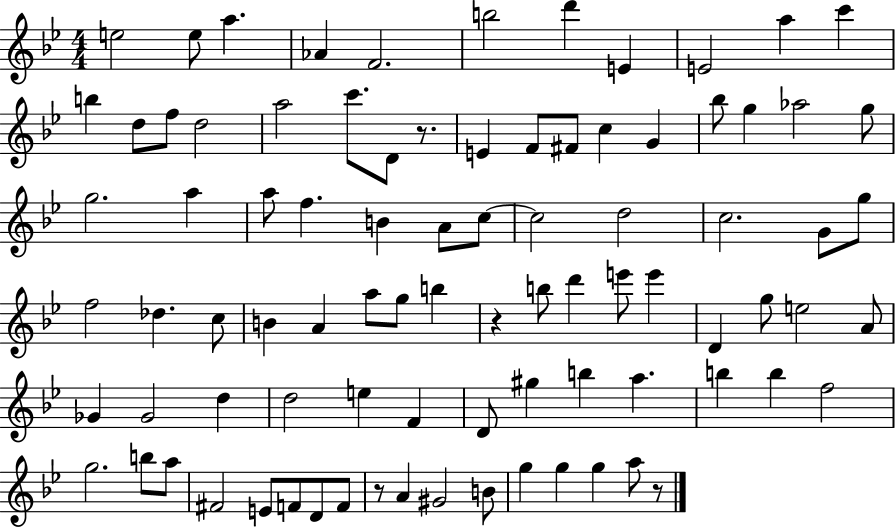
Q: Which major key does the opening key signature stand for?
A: Bb major